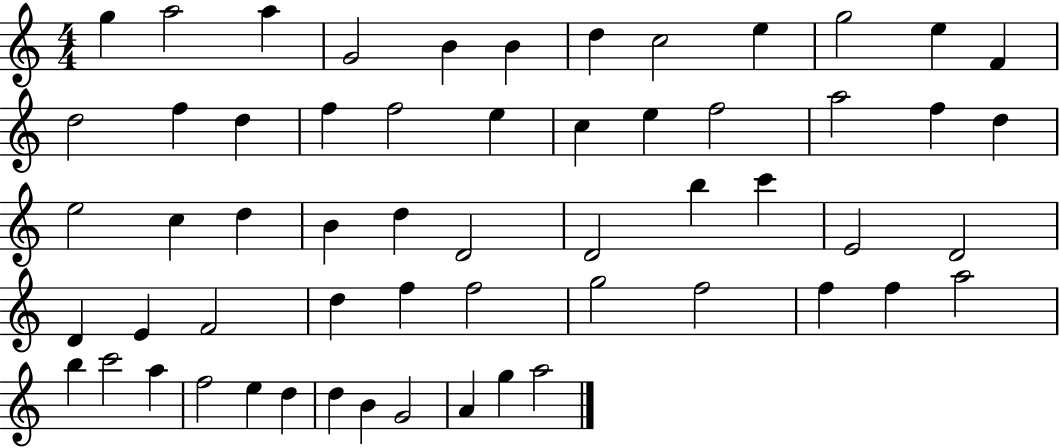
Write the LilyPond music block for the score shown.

{
  \clef treble
  \numericTimeSignature
  \time 4/4
  \key c \major
  g''4 a''2 a''4 | g'2 b'4 b'4 | d''4 c''2 e''4 | g''2 e''4 f'4 | \break d''2 f''4 d''4 | f''4 f''2 e''4 | c''4 e''4 f''2 | a''2 f''4 d''4 | \break e''2 c''4 d''4 | b'4 d''4 d'2 | d'2 b''4 c'''4 | e'2 d'2 | \break d'4 e'4 f'2 | d''4 f''4 f''2 | g''2 f''2 | f''4 f''4 a''2 | \break b''4 c'''2 a''4 | f''2 e''4 d''4 | d''4 b'4 g'2 | a'4 g''4 a''2 | \break \bar "|."
}